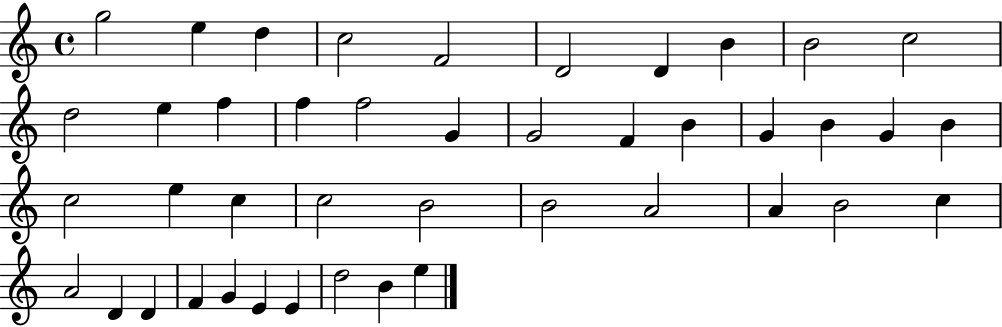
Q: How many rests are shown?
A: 0